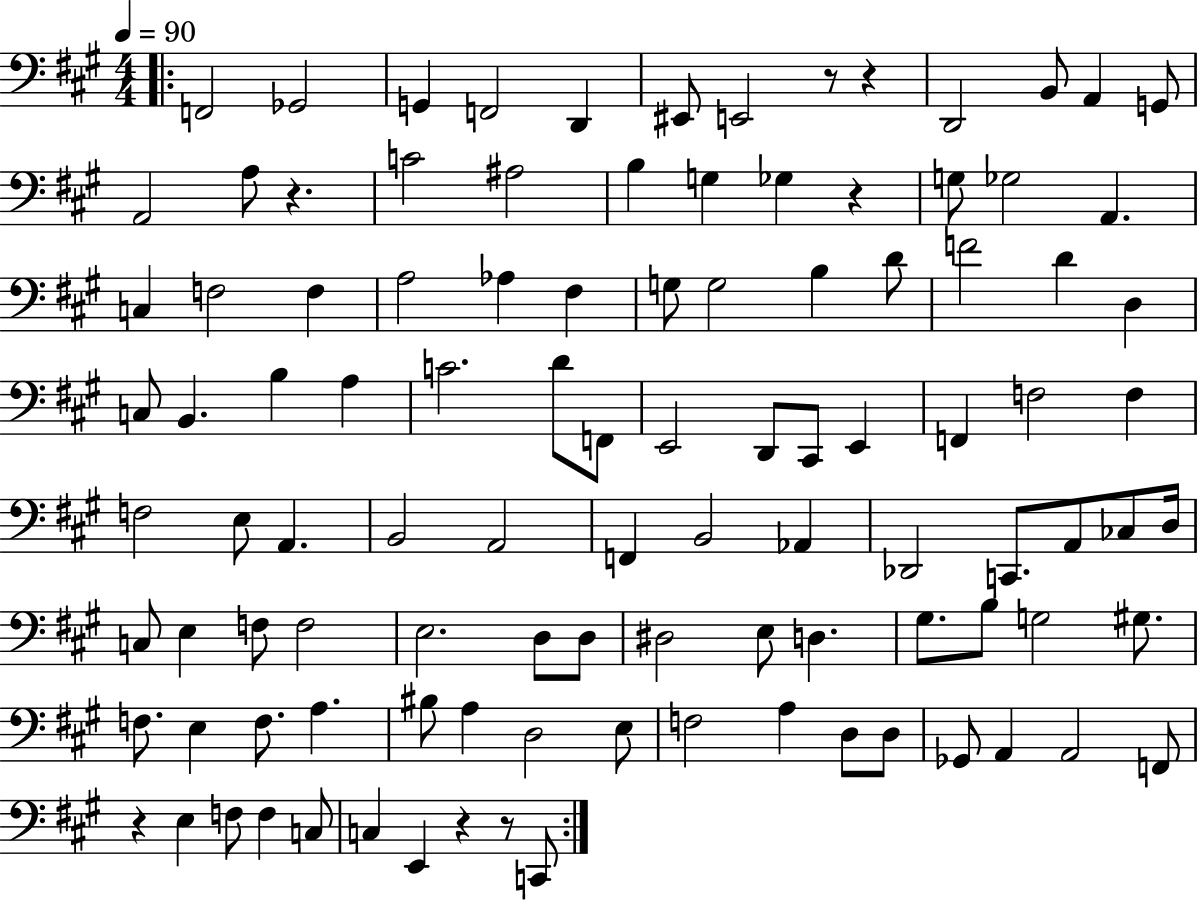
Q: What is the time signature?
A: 4/4